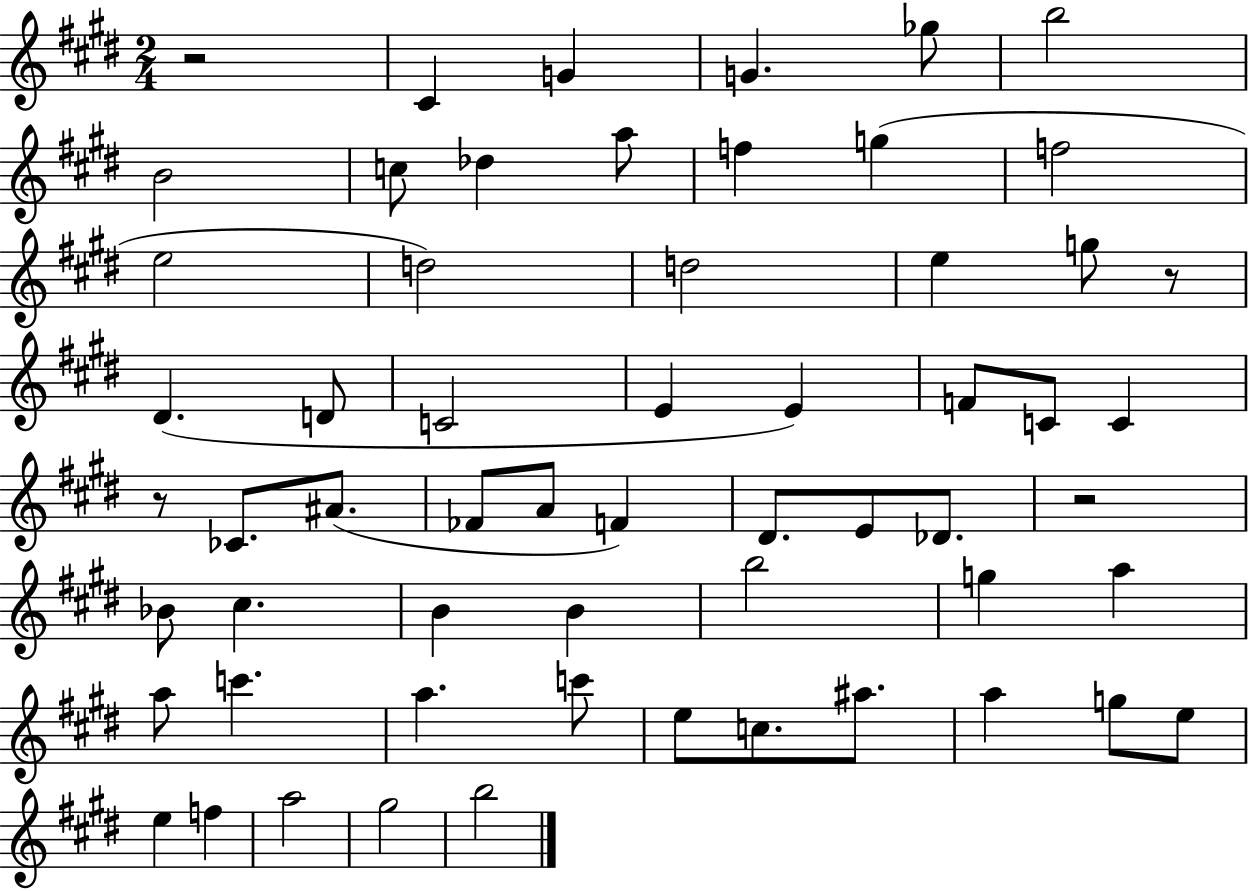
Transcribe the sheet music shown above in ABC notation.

X:1
T:
M:2/4
L:1/8
K:E
z4 | C2 =G2 | =G3 _g | b4 |
B4 | =c _d2 a | =f2 (=g2 | =f4 |
e4 | =d4) | =d4 | e2 =g z |
(D3 =D | =C4 | E2 E2) | =F =C =C2 |
z _C3/2 (^A3/2 | _F A =F2) | D3/2 E _D3/2 | z4 |
_B c3 | B2 B2 | b4 | =g2 a2 |
a =c'3 | a3 =c' | e =c3/2 ^a3/2 | a2 =g e |
e2 =f2 | a4 | g4 | b4 |]